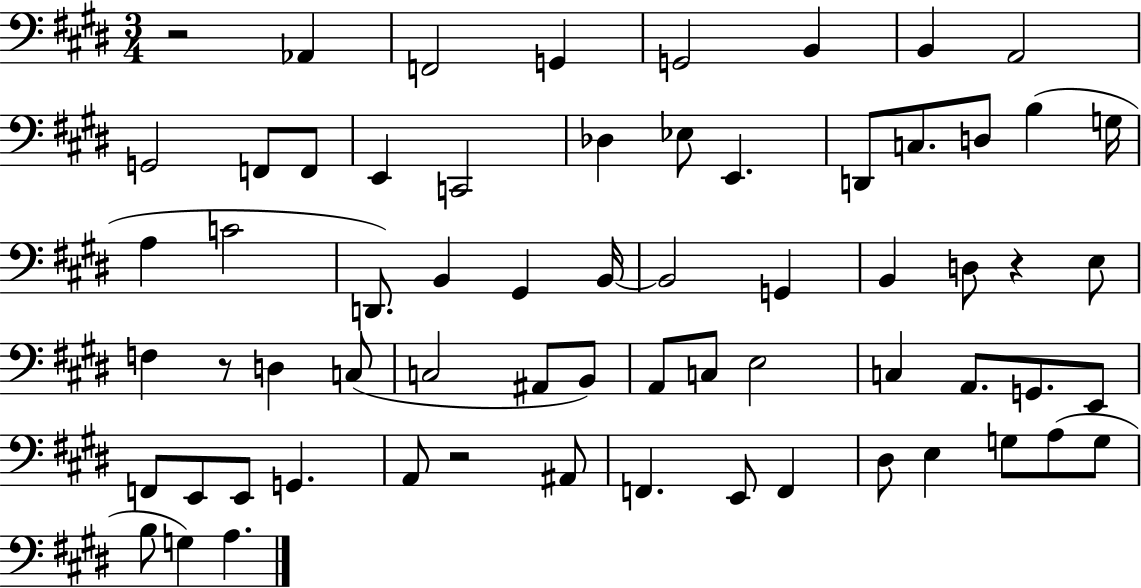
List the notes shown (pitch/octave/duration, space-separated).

R/h Ab2/q F2/h G2/q G2/h B2/q B2/q A2/h G2/h F2/e F2/e E2/q C2/h Db3/q Eb3/e E2/q. D2/e C3/e. D3/e B3/q G3/s A3/q C4/h D2/e. B2/q G#2/q B2/s B2/h G2/q B2/q D3/e R/q E3/e F3/q R/e D3/q C3/e C3/h A#2/e B2/e A2/e C3/e E3/h C3/q A2/e. G2/e. E2/e F2/e E2/e E2/e G2/q. A2/e R/h A#2/e F2/q. E2/e F2/q D#3/e E3/q G3/e A3/e G3/e B3/e G3/q A3/q.